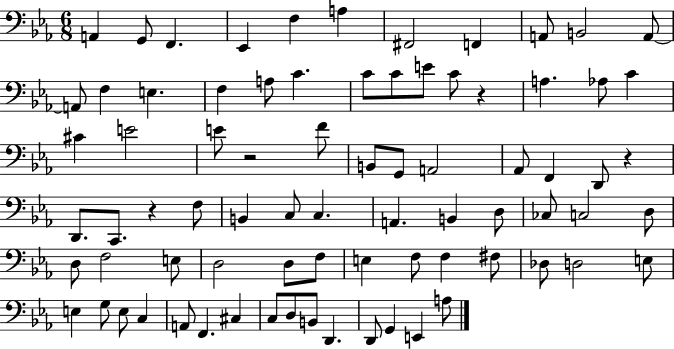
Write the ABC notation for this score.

X:1
T:
M:6/8
L:1/8
K:Eb clef=bass
=A,,2 G,, F,,3 | E,,2 F,2 =A,2 | ^F,,4 =F,,2 | =A,, =B,,4 =A,,- |
=A,, F,2 =E,3 | F,2 =A, C3 | C C =E C z2 | =A,3 _A, C2 |
^C2 =E4 | =E z4 F | =B,, G,, =A,,4 | A,, F,,2 D,, z2 |
D,,3/2 C,,3/2 z2 F, | =B,,2 C, C,3 | =A,,3 =B,,2 D, | _C, =C,4 D, |
D, F,4 =E, | D,4 D, F, | =E,2 F, F,2 ^F, | _D, =D,4 =E, |
=E,2 G, =E, C,2 | =A,, F,,3 ^C,2 | C, D, =B,, D,,3 | D,, G,,2 =E,,2 =A, |]